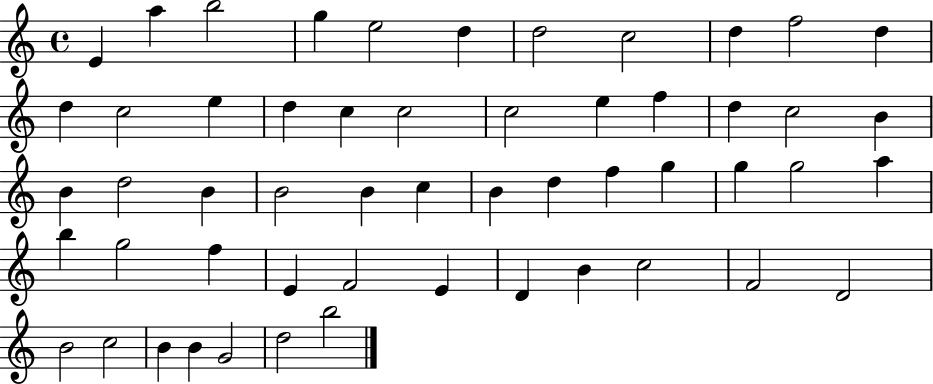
{
  \clef treble
  \time 4/4
  \defaultTimeSignature
  \key c \major
  e'4 a''4 b''2 | g''4 e''2 d''4 | d''2 c''2 | d''4 f''2 d''4 | \break d''4 c''2 e''4 | d''4 c''4 c''2 | c''2 e''4 f''4 | d''4 c''2 b'4 | \break b'4 d''2 b'4 | b'2 b'4 c''4 | b'4 d''4 f''4 g''4 | g''4 g''2 a''4 | \break b''4 g''2 f''4 | e'4 f'2 e'4 | d'4 b'4 c''2 | f'2 d'2 | \break b'2 c''2 | b'4 b'4 g'2 | d''2 b''2 | \bar "|."
}